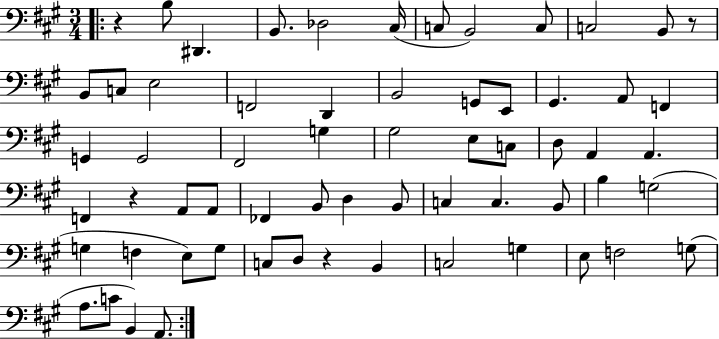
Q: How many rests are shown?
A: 4